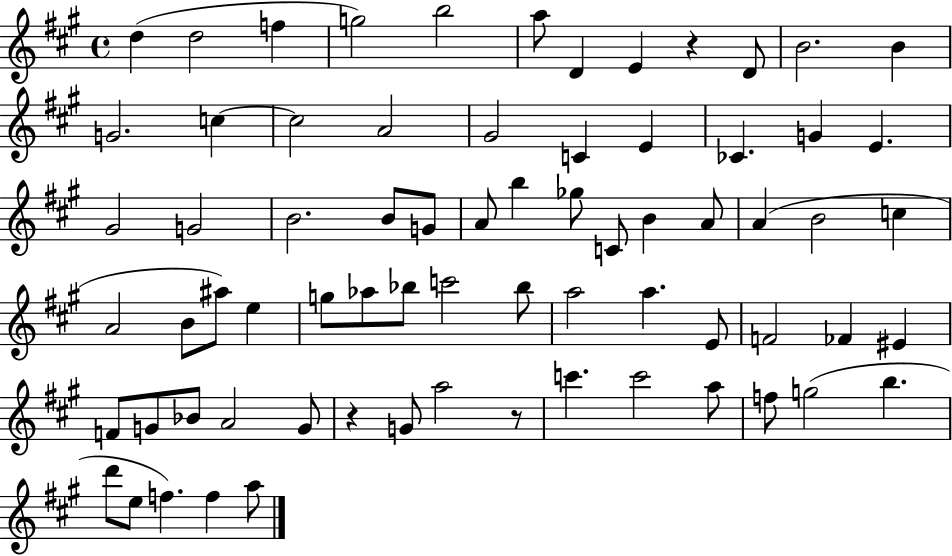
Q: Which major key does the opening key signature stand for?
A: A major